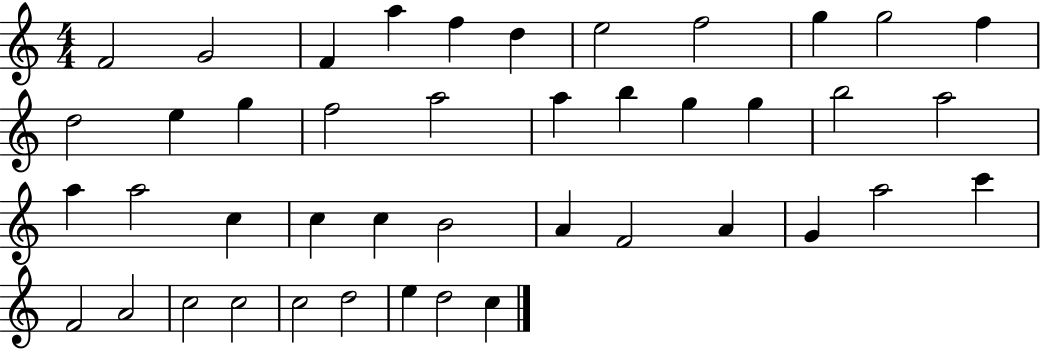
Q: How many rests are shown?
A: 0